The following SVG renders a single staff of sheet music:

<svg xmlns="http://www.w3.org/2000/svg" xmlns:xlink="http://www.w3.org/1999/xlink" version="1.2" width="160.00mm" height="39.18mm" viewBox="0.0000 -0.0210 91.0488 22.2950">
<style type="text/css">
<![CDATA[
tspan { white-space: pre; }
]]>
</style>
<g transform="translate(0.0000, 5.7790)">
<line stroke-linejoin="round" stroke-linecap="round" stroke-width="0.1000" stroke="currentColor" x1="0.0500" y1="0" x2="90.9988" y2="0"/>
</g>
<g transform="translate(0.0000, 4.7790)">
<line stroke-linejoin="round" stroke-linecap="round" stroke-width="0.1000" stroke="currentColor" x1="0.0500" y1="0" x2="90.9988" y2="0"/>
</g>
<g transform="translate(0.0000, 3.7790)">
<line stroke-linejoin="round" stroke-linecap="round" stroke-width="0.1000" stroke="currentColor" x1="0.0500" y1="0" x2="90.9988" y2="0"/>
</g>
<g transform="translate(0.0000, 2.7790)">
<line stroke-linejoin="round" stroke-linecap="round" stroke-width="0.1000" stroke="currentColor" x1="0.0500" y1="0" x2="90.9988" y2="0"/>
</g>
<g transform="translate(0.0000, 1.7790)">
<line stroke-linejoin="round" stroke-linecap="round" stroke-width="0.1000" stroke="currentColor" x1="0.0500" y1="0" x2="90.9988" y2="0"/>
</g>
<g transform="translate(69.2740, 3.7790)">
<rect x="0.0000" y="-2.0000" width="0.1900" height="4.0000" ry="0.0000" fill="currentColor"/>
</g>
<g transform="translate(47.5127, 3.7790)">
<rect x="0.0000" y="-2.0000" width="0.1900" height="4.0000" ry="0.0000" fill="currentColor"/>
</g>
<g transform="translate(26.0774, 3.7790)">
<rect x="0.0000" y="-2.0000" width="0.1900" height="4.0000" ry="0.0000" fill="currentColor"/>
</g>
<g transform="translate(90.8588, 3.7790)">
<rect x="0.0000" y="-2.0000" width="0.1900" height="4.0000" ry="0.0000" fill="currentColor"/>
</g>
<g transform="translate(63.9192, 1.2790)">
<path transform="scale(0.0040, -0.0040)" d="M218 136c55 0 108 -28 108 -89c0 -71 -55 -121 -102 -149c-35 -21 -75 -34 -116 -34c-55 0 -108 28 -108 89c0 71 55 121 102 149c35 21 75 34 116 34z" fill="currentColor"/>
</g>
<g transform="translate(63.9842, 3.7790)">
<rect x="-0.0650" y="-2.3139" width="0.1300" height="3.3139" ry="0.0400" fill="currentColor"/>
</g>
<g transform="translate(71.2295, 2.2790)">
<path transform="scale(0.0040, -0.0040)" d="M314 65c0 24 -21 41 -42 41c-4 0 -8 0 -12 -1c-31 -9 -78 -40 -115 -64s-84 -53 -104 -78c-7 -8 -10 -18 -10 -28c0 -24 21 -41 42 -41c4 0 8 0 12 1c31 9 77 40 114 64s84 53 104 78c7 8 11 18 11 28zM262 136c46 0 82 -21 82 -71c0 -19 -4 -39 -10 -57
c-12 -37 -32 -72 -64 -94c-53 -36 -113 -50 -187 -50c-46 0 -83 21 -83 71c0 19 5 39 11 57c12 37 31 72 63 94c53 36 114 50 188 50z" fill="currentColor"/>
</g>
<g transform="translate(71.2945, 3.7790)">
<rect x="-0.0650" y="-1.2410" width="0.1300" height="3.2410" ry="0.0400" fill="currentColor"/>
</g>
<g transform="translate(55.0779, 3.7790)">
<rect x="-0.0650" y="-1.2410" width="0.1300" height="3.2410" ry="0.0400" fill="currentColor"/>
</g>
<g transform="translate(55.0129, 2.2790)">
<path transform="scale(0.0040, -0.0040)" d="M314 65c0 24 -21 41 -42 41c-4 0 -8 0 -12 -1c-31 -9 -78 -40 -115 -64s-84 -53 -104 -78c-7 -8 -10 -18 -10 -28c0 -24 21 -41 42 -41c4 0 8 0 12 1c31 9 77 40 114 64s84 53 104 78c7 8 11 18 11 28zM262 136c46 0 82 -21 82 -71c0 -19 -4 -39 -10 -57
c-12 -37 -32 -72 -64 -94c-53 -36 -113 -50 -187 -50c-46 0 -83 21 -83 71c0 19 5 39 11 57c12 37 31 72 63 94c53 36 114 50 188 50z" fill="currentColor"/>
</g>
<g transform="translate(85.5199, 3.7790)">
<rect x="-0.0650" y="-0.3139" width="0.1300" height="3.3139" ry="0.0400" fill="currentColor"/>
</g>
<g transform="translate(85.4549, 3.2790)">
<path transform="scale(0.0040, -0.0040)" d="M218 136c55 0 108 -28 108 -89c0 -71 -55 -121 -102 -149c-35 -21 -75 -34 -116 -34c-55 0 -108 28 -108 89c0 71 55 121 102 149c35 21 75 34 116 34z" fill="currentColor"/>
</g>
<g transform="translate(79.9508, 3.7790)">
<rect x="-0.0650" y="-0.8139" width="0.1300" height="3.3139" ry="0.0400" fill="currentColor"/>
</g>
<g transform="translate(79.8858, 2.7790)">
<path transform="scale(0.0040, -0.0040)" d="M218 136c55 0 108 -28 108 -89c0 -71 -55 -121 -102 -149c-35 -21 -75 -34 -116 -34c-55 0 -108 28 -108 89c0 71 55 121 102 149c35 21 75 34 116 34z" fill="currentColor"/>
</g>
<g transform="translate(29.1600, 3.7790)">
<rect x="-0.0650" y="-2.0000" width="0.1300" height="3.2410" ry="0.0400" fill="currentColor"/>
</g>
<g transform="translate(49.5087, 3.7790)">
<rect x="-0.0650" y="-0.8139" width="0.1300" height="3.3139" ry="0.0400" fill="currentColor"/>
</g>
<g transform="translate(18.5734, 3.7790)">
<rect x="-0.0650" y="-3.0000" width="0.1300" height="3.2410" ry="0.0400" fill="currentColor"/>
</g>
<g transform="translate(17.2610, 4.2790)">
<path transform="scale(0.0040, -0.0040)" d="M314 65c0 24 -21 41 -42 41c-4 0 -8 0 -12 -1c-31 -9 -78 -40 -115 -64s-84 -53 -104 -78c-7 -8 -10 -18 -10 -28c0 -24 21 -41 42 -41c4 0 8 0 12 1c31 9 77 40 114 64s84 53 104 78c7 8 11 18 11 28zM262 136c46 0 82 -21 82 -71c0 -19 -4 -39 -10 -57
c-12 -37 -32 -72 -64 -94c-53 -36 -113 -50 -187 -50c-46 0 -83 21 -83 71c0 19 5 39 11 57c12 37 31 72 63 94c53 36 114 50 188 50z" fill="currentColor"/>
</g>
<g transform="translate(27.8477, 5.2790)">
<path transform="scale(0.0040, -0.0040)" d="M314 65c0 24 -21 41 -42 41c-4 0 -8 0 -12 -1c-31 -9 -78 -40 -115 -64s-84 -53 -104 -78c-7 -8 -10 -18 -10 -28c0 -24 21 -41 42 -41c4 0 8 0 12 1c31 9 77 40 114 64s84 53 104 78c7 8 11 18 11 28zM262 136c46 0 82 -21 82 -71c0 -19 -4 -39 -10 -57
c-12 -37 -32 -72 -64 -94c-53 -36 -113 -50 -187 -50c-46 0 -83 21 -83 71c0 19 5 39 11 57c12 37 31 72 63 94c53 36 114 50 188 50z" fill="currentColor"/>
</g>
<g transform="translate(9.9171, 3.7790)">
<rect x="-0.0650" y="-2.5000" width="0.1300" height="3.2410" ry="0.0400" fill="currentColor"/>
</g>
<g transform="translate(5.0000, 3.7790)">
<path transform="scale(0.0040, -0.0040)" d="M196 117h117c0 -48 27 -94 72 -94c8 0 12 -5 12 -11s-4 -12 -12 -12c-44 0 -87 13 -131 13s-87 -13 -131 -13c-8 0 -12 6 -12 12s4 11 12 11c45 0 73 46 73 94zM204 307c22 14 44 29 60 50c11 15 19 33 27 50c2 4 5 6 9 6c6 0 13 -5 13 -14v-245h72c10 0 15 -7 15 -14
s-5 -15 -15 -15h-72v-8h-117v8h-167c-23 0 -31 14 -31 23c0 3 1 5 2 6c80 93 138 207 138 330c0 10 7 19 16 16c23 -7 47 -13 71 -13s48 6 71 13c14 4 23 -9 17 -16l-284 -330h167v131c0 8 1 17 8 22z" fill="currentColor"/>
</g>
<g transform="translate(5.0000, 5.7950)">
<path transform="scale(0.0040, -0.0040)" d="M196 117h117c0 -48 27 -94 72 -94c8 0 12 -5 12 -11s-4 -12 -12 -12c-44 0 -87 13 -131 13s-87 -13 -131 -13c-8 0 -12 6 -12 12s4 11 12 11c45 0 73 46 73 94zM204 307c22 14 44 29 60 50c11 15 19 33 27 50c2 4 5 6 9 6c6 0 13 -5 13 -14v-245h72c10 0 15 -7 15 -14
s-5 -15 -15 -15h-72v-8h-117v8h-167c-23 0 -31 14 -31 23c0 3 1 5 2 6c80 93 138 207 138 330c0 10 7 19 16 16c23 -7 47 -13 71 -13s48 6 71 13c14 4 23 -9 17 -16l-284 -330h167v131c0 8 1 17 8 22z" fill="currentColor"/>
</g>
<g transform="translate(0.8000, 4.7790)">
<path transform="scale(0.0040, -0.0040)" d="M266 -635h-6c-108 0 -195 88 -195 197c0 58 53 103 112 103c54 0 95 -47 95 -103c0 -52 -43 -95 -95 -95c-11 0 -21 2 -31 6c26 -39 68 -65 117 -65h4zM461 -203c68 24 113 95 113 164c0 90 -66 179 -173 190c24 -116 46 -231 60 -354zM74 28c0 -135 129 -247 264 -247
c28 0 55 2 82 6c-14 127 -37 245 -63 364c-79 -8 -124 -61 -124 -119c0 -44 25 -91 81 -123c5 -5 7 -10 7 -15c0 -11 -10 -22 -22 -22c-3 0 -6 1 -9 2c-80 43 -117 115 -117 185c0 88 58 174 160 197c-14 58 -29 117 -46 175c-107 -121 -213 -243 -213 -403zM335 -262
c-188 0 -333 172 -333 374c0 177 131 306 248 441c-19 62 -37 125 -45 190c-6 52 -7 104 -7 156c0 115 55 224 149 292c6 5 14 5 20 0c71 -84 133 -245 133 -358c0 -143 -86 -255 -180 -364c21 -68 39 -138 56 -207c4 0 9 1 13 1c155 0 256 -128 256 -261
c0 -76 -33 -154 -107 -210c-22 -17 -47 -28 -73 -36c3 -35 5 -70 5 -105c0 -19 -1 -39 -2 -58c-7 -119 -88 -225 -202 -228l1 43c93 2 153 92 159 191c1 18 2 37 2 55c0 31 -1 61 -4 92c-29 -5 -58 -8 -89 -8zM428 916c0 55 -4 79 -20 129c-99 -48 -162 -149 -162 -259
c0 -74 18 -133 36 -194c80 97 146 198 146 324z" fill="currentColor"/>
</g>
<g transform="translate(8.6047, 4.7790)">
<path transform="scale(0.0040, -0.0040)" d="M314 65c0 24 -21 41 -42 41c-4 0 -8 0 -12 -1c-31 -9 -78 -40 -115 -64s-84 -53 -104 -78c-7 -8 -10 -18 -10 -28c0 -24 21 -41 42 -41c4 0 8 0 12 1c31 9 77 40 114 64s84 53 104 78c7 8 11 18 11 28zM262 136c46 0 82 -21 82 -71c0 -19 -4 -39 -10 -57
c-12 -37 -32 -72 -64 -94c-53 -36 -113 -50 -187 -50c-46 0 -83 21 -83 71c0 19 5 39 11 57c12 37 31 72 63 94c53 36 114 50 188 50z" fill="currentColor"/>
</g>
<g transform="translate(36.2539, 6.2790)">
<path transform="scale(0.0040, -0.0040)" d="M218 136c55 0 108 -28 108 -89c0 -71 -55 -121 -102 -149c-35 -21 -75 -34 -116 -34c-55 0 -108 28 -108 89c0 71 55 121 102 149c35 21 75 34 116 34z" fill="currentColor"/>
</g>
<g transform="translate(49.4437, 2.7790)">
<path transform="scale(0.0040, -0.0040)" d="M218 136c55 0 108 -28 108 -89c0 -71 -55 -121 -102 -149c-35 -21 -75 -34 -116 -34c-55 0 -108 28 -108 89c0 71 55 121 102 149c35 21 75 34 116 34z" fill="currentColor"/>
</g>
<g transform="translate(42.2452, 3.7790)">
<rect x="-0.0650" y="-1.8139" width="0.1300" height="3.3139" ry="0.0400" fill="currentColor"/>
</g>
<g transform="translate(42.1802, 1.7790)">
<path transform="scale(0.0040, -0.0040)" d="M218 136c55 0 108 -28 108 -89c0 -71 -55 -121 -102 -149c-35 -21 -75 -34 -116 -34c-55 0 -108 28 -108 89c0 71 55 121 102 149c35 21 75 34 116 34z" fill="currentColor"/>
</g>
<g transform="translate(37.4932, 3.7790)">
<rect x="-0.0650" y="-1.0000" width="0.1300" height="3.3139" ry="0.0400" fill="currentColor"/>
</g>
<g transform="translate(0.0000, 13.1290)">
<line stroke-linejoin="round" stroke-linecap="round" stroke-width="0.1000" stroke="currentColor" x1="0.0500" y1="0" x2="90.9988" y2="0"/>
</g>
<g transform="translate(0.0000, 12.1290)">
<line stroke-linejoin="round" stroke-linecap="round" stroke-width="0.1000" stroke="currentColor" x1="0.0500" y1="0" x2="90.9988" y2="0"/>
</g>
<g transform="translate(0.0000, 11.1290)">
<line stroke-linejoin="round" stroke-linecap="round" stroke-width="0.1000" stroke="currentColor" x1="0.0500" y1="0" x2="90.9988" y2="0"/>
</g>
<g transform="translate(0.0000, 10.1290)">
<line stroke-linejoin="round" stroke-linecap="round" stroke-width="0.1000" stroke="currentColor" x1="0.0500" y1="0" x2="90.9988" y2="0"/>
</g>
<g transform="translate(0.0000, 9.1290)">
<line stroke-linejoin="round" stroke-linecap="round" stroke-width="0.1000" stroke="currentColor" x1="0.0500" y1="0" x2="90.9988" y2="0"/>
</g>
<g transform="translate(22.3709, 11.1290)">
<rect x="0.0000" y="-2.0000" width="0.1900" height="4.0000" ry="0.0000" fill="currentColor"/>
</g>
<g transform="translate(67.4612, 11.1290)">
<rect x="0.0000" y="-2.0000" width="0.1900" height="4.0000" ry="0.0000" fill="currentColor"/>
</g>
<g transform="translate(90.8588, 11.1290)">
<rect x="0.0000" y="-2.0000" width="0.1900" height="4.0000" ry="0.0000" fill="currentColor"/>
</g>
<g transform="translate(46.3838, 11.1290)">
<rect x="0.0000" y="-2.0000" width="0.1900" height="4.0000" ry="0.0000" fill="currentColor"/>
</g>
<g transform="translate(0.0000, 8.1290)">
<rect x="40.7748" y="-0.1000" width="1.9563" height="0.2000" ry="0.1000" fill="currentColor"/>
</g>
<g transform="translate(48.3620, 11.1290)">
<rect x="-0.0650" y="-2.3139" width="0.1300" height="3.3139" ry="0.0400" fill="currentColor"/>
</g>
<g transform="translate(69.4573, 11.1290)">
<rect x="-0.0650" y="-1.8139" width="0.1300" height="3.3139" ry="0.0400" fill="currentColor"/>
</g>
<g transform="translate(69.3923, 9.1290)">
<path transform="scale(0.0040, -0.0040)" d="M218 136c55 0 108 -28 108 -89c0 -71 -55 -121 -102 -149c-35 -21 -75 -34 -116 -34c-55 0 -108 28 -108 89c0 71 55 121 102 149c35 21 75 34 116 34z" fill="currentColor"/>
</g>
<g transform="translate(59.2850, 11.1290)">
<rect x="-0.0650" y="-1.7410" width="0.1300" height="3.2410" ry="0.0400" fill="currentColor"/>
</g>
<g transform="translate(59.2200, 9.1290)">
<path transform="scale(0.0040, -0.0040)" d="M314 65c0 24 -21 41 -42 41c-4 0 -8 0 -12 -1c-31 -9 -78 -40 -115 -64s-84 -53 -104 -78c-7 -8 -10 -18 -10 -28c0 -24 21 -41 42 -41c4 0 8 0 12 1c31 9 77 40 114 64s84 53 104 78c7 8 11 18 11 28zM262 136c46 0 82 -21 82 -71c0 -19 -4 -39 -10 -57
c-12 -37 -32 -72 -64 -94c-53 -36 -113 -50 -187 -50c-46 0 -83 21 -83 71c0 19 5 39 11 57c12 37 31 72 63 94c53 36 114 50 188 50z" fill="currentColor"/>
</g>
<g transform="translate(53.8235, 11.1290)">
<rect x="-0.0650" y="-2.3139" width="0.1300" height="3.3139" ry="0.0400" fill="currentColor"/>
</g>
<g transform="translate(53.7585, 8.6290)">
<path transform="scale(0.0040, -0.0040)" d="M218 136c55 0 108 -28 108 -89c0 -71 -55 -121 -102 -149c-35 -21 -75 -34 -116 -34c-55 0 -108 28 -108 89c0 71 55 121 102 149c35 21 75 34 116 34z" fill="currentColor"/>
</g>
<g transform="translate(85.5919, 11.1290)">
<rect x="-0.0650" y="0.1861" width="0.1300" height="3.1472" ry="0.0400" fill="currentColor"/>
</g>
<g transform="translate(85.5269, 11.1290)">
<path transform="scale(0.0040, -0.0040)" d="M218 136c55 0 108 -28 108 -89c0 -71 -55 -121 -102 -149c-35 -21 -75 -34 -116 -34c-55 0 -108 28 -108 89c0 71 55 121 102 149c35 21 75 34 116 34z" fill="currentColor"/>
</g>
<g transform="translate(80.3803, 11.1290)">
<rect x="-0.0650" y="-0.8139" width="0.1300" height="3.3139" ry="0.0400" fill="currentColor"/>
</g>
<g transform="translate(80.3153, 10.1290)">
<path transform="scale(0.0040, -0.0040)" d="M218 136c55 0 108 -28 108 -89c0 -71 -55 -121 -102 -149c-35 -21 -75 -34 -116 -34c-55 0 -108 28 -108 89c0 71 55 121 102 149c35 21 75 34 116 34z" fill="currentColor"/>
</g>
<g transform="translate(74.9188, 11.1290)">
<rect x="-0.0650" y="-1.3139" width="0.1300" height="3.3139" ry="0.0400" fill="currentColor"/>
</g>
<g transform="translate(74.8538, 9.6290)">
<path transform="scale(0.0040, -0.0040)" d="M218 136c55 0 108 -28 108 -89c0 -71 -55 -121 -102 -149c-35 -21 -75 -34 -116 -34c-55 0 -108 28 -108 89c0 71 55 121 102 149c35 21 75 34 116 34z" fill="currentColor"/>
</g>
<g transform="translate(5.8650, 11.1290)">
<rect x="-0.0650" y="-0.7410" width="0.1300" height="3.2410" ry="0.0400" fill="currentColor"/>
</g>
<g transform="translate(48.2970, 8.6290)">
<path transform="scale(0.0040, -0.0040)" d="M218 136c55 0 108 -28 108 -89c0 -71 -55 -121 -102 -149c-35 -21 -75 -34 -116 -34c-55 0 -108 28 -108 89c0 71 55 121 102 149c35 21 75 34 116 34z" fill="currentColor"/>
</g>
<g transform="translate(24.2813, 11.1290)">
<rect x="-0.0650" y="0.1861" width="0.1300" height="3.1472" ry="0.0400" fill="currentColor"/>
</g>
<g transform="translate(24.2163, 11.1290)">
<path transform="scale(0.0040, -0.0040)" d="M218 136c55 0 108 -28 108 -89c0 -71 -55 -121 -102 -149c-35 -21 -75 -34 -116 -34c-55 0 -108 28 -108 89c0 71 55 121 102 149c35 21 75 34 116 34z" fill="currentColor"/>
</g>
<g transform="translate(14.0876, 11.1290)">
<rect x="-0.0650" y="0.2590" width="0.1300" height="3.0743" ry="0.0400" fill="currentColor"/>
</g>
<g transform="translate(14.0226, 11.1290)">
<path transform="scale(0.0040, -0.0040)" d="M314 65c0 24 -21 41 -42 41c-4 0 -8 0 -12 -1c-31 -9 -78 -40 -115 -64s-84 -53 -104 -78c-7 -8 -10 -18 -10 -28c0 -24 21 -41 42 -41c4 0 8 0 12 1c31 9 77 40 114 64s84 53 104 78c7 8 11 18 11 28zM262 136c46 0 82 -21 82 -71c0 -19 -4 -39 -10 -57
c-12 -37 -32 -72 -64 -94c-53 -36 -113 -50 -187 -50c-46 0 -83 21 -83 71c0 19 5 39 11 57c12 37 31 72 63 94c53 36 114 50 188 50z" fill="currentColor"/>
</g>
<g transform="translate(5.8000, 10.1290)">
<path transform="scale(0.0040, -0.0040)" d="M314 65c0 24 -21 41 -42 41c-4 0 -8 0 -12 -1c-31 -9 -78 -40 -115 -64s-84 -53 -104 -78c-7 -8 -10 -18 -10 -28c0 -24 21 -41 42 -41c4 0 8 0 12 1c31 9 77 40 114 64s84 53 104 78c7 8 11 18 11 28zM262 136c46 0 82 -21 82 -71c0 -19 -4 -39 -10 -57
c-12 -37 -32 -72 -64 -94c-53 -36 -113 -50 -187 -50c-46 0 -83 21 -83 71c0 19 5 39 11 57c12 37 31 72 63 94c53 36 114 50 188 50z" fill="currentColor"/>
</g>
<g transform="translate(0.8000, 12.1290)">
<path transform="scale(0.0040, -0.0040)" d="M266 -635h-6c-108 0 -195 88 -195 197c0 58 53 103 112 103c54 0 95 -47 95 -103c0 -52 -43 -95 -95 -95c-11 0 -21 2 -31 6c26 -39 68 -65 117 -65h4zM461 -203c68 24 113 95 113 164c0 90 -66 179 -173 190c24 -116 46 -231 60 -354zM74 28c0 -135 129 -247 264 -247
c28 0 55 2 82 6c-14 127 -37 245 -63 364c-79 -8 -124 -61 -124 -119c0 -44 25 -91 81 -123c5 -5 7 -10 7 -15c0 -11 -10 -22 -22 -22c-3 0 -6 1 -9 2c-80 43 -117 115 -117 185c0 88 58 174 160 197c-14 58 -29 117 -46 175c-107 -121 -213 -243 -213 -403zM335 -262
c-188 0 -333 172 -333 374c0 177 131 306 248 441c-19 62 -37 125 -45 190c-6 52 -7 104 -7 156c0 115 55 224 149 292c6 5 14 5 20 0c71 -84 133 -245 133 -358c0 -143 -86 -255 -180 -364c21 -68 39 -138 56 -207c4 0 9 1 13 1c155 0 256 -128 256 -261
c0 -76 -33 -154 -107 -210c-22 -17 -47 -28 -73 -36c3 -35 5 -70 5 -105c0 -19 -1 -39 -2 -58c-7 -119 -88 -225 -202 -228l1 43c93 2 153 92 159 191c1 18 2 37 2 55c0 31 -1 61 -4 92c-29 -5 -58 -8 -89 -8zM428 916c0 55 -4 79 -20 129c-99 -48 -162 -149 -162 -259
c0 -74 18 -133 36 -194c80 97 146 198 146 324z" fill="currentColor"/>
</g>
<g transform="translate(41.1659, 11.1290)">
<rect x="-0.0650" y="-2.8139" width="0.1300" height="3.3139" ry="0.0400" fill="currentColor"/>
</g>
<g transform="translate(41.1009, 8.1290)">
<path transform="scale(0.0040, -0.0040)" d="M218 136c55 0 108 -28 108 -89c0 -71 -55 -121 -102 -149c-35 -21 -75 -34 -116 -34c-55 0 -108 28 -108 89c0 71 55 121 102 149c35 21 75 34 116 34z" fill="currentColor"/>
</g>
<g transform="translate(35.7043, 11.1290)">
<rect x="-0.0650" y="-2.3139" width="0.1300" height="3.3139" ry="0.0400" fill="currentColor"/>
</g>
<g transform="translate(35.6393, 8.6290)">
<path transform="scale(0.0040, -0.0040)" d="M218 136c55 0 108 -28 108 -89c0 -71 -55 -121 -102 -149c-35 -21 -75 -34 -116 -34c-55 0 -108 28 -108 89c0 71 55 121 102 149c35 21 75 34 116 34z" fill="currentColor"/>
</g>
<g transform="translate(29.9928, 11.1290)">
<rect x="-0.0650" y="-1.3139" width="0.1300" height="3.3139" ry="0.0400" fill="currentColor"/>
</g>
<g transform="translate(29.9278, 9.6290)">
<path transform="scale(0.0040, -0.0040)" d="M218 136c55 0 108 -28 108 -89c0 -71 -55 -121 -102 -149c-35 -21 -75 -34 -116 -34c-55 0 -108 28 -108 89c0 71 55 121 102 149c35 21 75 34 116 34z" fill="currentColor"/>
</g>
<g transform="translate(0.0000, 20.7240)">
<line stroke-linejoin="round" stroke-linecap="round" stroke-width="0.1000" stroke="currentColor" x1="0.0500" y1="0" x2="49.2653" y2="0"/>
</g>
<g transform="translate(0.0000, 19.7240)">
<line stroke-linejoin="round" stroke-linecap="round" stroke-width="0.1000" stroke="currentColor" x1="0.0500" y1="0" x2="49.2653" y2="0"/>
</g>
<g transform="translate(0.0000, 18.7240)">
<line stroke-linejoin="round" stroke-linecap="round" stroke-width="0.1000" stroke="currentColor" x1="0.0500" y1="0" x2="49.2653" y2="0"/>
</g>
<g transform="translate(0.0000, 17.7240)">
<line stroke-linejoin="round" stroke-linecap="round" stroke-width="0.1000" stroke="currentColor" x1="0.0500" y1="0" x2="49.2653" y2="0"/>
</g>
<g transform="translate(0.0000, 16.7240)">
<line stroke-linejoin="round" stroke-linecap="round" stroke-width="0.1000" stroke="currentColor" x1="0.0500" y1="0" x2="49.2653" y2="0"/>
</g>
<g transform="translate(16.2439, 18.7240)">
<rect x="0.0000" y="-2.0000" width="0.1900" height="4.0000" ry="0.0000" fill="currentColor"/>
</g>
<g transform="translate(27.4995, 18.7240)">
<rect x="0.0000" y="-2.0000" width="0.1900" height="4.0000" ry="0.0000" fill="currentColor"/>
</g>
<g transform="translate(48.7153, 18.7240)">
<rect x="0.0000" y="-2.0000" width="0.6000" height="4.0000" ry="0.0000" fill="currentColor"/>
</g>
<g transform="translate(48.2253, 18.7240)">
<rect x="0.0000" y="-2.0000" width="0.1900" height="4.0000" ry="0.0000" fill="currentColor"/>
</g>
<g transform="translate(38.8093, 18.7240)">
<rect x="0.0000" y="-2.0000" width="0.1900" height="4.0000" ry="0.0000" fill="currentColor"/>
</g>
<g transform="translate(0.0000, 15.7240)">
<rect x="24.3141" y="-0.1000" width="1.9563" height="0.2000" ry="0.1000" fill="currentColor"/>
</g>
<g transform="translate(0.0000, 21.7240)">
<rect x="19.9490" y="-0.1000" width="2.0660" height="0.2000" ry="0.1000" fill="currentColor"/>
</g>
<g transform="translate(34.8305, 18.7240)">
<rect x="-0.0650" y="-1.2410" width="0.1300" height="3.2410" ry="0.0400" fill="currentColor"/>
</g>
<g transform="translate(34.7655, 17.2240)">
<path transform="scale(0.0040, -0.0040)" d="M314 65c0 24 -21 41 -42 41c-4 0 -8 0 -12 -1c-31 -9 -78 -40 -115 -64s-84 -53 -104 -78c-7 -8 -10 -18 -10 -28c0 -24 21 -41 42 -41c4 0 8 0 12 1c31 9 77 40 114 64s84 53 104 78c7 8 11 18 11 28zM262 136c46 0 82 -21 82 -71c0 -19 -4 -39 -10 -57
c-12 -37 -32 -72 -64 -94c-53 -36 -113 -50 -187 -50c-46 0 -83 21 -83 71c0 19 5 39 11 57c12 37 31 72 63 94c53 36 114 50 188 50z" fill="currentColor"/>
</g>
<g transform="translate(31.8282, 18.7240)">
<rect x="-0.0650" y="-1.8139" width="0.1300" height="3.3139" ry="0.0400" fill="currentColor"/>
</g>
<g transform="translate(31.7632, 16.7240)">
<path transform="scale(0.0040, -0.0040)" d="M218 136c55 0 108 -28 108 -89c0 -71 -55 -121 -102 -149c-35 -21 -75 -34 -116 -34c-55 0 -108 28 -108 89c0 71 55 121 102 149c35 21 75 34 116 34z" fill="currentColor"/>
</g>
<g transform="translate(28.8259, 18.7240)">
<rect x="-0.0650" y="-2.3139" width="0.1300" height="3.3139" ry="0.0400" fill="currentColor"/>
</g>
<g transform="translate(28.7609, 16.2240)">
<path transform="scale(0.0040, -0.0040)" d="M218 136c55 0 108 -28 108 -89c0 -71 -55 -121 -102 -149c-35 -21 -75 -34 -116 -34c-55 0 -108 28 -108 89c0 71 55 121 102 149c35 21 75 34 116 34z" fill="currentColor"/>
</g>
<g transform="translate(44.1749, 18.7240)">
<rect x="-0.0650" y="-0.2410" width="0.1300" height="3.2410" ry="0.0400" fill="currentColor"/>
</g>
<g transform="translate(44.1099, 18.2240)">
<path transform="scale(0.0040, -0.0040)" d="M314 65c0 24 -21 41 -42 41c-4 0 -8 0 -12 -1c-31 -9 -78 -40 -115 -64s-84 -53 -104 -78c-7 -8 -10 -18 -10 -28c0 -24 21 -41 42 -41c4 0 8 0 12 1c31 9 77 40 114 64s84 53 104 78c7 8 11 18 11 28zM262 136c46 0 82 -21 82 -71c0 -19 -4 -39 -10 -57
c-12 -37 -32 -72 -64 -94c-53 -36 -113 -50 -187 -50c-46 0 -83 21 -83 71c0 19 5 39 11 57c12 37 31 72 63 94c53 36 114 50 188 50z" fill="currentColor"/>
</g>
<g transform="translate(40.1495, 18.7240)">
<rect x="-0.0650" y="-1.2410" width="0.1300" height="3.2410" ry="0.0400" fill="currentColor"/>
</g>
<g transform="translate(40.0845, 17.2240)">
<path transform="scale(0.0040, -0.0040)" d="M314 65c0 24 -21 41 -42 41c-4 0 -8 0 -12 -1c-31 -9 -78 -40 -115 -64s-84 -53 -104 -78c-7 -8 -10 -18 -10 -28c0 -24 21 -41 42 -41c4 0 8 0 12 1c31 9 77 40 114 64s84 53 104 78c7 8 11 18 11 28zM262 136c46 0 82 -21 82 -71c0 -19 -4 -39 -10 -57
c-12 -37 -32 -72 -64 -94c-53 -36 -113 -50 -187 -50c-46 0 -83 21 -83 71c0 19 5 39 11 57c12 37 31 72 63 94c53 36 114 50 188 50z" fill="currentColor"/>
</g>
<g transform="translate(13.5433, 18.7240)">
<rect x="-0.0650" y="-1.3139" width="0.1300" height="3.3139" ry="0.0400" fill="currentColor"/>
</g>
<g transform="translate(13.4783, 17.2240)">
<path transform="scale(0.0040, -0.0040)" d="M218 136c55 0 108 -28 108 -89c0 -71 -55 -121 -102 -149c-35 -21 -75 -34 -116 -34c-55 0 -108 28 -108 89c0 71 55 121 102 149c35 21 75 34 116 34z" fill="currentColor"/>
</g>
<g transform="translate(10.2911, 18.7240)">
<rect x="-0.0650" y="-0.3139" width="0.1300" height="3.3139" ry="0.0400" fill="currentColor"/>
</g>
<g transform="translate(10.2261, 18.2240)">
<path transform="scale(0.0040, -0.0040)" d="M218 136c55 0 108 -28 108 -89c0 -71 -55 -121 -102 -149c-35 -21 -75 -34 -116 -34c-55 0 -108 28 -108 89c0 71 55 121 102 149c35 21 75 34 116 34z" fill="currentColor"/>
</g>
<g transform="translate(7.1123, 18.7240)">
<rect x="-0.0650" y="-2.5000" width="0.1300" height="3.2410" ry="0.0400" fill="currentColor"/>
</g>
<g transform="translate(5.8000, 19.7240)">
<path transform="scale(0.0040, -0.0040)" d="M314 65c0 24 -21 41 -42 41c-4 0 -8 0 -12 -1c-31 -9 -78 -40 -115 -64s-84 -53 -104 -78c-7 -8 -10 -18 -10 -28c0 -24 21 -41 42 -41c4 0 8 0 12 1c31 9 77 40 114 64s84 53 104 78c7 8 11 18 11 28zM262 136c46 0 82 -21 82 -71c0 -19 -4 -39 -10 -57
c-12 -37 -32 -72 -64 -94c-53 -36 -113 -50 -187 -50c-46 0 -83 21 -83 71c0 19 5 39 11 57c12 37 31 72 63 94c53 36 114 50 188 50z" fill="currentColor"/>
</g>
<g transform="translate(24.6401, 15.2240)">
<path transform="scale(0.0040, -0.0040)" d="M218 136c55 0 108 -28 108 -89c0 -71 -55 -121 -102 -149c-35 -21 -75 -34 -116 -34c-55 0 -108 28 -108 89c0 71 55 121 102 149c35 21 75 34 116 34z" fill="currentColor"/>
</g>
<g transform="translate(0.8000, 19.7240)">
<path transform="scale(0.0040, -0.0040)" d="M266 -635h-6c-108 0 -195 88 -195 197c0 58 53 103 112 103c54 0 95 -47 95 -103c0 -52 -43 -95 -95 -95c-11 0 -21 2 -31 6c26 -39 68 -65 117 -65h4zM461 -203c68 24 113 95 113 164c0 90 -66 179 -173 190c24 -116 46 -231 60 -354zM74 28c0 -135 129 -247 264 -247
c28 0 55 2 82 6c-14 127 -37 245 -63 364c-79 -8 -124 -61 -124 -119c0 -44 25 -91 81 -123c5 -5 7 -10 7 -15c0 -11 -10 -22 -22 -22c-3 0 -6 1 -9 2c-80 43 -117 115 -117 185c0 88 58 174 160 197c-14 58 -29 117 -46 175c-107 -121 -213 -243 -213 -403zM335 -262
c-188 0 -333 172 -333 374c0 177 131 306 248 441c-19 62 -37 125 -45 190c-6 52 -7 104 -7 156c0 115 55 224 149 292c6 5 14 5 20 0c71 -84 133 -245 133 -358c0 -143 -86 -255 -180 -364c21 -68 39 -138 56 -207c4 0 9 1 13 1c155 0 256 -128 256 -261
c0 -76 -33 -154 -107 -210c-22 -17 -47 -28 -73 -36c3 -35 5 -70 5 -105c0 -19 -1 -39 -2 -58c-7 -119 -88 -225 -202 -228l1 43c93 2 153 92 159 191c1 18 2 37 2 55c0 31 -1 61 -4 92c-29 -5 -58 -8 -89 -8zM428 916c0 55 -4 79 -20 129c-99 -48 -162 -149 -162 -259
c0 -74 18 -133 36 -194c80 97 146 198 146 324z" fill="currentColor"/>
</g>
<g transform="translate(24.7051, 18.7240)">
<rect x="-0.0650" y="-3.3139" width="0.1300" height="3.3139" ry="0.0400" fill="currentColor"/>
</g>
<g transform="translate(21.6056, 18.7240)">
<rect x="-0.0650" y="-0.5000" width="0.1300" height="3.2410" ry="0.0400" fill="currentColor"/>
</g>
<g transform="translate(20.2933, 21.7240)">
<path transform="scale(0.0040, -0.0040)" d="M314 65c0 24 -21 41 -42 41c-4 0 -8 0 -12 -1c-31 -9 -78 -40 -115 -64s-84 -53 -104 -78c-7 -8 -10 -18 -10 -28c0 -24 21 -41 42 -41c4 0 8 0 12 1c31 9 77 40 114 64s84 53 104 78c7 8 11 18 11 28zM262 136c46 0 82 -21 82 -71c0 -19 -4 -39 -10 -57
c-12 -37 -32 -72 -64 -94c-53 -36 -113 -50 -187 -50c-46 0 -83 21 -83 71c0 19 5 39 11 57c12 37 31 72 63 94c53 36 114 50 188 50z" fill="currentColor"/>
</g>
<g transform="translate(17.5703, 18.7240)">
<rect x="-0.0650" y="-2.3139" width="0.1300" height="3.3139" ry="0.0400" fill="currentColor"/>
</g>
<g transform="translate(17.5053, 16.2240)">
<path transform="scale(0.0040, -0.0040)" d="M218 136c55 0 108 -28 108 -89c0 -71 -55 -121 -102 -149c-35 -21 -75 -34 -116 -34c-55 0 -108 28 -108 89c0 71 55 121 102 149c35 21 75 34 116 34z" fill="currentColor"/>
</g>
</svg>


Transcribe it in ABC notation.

X:1
T:
M:4/4
L:1/8
K:C
G4 A4 | F4 D2 f2 | d2 e4 g2 | e4 d2 c2 |
d4 B4 | B2 e2 g2 a2 | g2 g2 f4 | f2 e2 d2 B2 |
G4 c2 e2 | g2 C4 b2 | g2 f2 e4 | e4 c4 |]